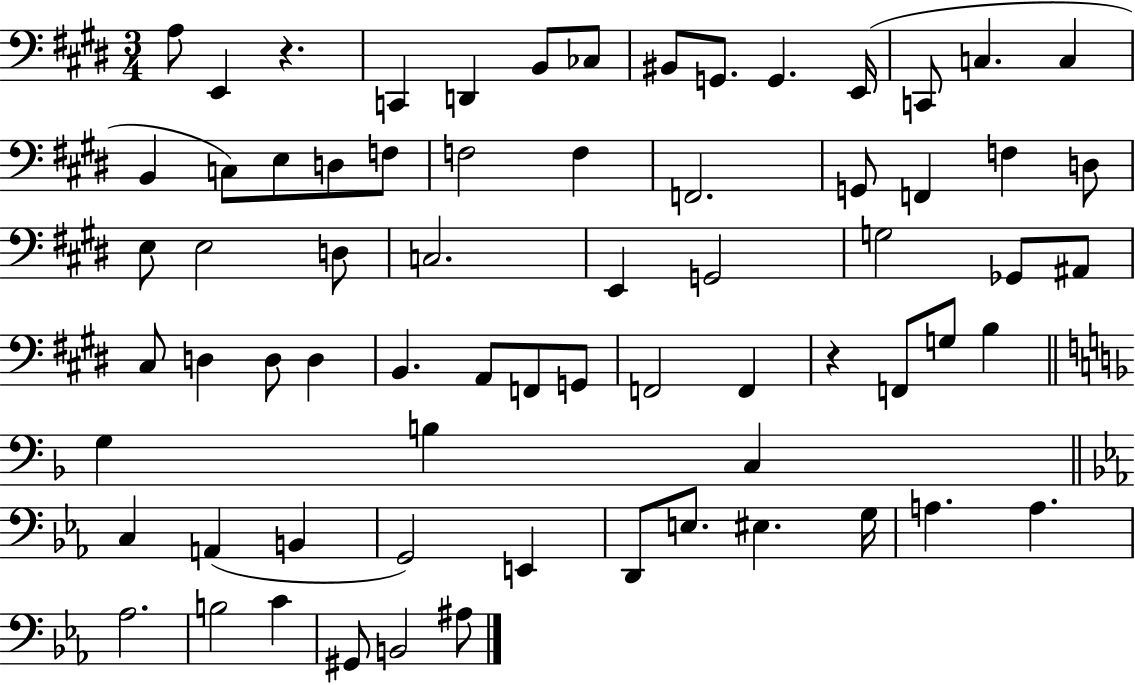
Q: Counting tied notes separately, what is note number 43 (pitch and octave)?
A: F2